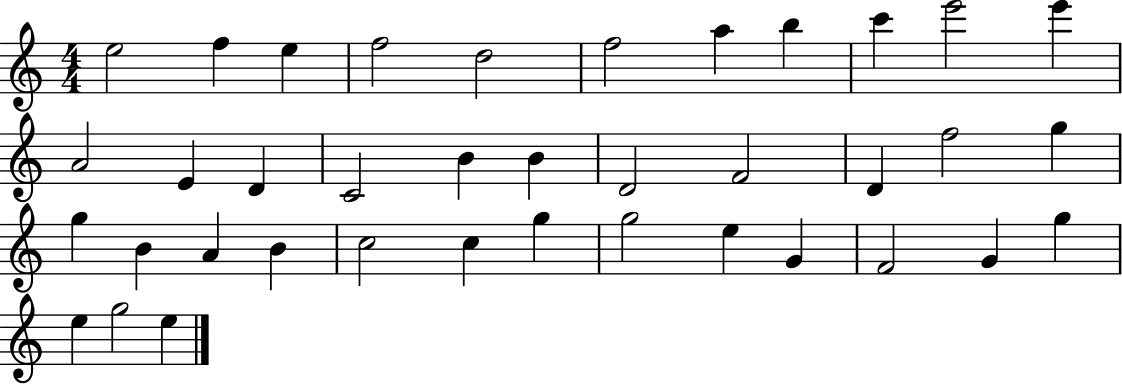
{
  \clef treble
  \numericTimeSignature
  \time 4/4
  \key c \major
  e''2 f''4 e''4 | f''2 d''2 | f''2 a''4 b''4 | c'''4 e'''2 e'''4 | \break a'2 e'4 d'4 | c'2 b'4 b'4 | d'2 f'2 | d'4 f''2 g''4 | \break g''4 b'4 a'4 b'4 | c''2 c''4 g''4 | g''2 e''4 g'4 | f'2 g'4 g''4 | \break e''4 g''2 e''4 | \bar "|."
}